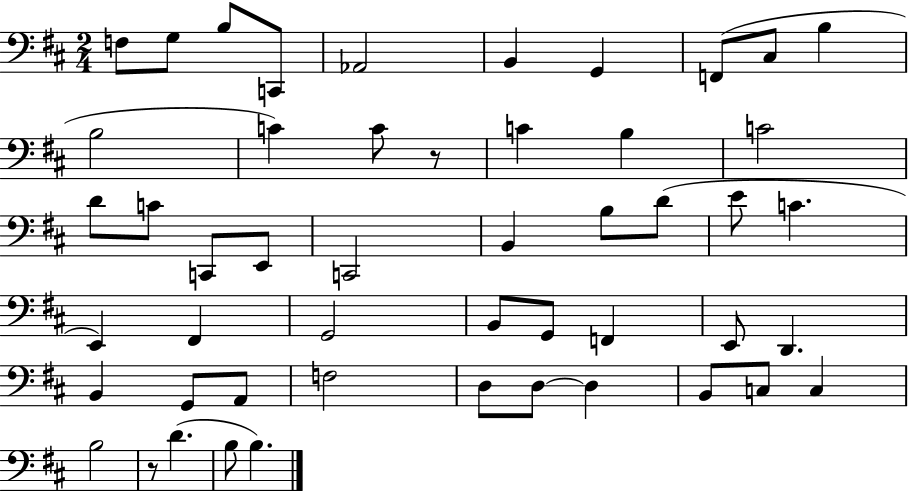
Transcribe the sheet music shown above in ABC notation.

X:1
T:
M:2/4
L:1/8
K:D clef=bass
=F, G, B, =C,, | _A,,4 | B,,2 G,,2 | (=F,, C, B,2 |
B,4 | =C2) =C z | =C2 B,2 | =C4 |
D =C =C,, E,, | =C,,4 | B,,2 B, (D | E =C3 |
E,,2) F,,2 | G,,4 | B,, G,, =F,,2 | E,, D,,3 |
B,,2 G,, A,, | =F,4 | D, D,- D,2 | B,, =C, =C,2 |
B,4 | z (D3 | B, B,3) |]